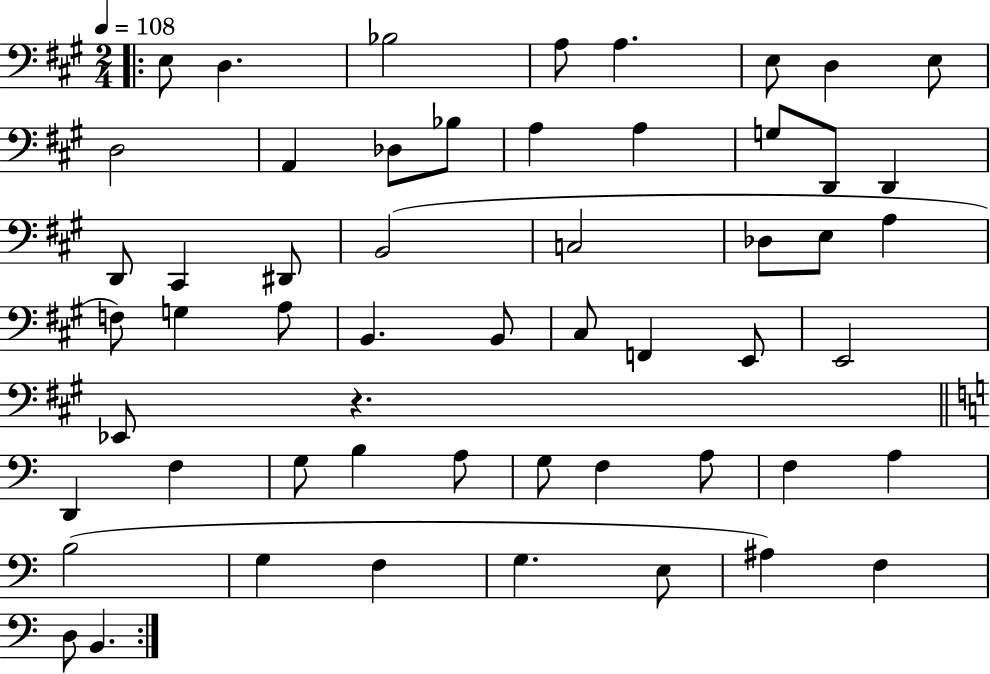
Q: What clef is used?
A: bass